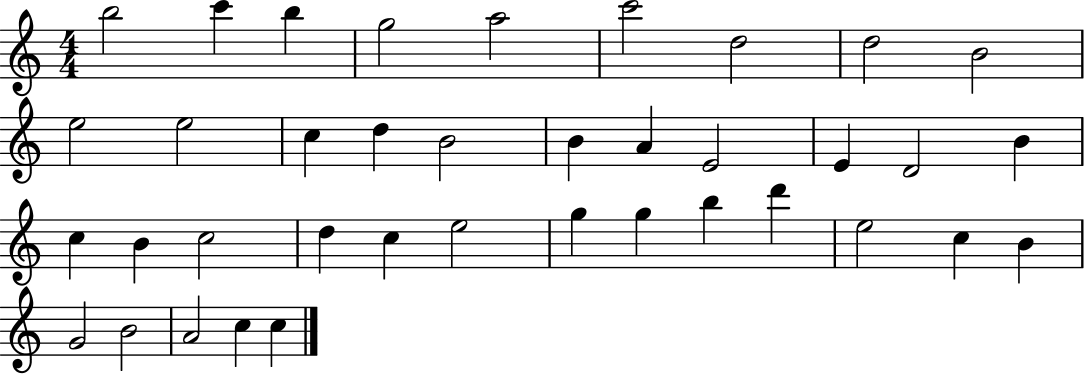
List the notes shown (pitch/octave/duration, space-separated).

B5/h C6/q B5/q G5/h A5/h C6/h D5/h D5/h B4/h E5/h E5/h C5/q D5/q B4/h B4/q A4/q E4/h E4/q D4/h B4/q C5/q B4/q C5/h D5/q C5/q E5/h G5/q G5/q B5/q D6/q E5/h C5/q B4/q G4/h B4/h A4/h C5/q C5/q